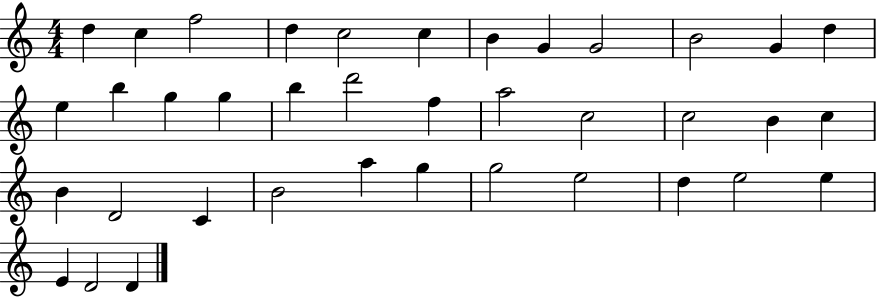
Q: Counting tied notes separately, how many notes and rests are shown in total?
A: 38